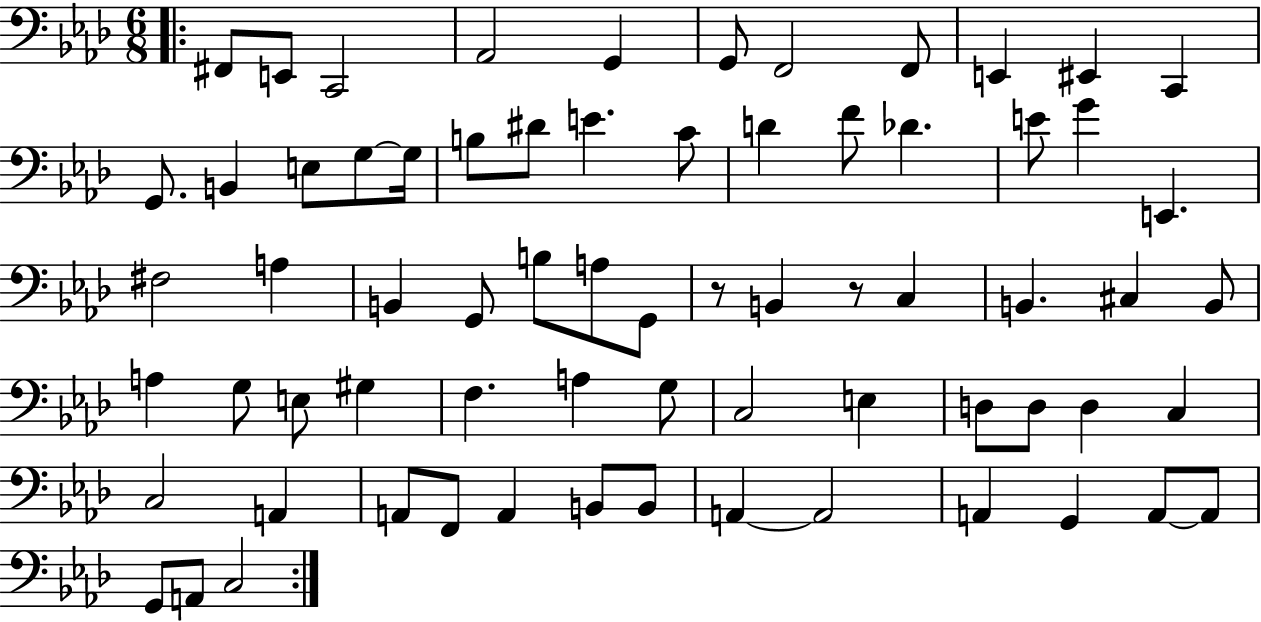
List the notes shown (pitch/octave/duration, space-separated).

F#2/e E2/e C2/h Ab2/h G2/q G2/e F2/h F2/e E2/q E#2/q C2/q G2/e. B2/q E3/e G3/e G3/s B3/e D#4/e E4/q. C4/e D4/q F4/e Db4/q. E4/e G4/q E2/q. F#3/h A3/q B2/q G2/e B3/e A3/e G2/e R/e B2/q R/e C3/q B2/q. C#3/q B2/e A3/q G3/e E3/e G#3/q F3/q. A3/q G3/e C3/h E3/q D3/e D3/e D3/q C3/q C3/h A2/q A2/e F2/e A2/q B2/e B2/e A2/q A2/h A2/q G2/q A2/e A2/e G2/e A2/e C3/h